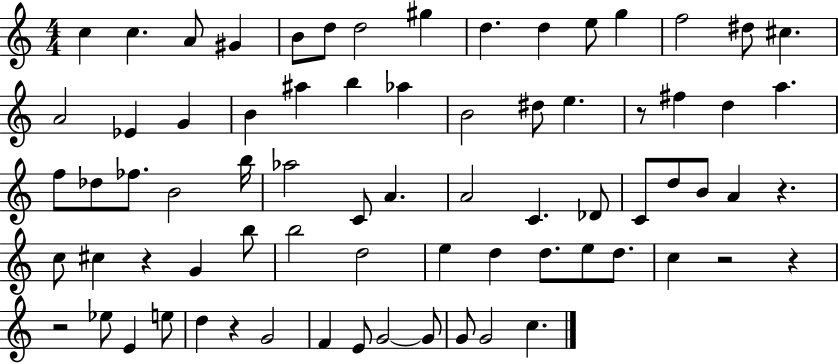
C5/q C5/q. A4/e G#4/q B4/e D5/e D5/h G#5/q D5/q. D5/q E5/e G5/q F5/h D#5/e C#5/q. A4/h Eb4/q G4/q B4/q A#5/q B5/q Ab5/q B4/h D#5/e E5/q. R/e F#5/q D5/q A5/q. F5/e Db5/e Fb5/e. B4/h B5/s Ab5/h C4/e A4/q. A4/h C4/q. Db4/e C4/e D5/e B4/e A4/q R/q. C5/e C#5/q R/q G4/q B5/e B5/h D5/h E5/q D5/q D5/e. E5/e D5/e. C5/q R/h R/q R/h Eb5/e E4/q E5/e D5/q R/q G4/h F4/q E4/e G4/h G4/e G4/e G4/h C5/q.